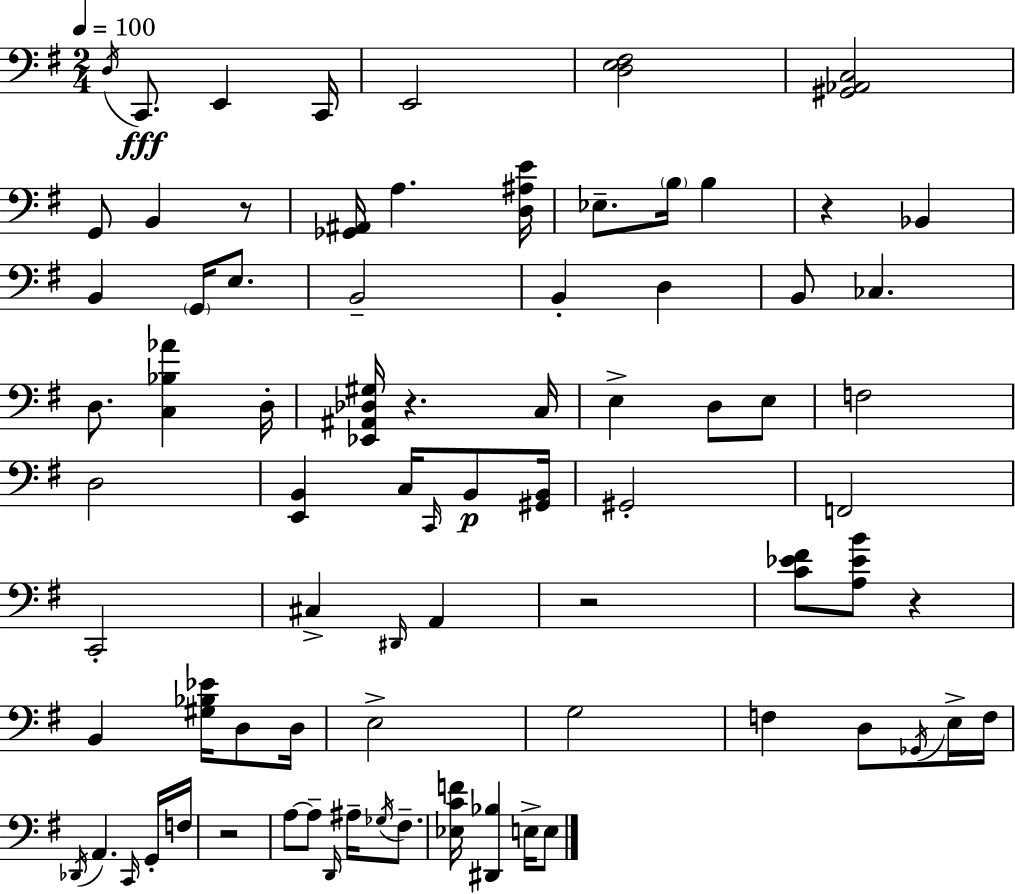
{
  \clef bass
  \numericTimeSignature
  \time 2/4
  \key g \major
  \tempo 4 = 100
  \acciaccatura { d16 }\fff c,8. e,4 c,16 | e,2 | <d e fis>2 | <gis, aes, c>2 | \break g,8 b,4 r8 | <ges, ais,>16 a4. <d ais e'>16 | ees8.-- \parenthesize b16 b4 | r4 bes,4 | \break b,4 \parenthesize g,16 e8. | b,2-- | b,4-. d4 | b,8 ces4. | \break d8. <c bes aes'>4 d16-. | <ees, ais, des gis>16 r4. c16 | e4-> d8 e8 | f2 | \break d2 | <e, b,>4 c16 \grace { c,16 }\p b,8 <gis, b,>16 | gis,2-. | f,2 | \break c,2-. | cis4-> \grace { dis,16 } a,4 | r2 | <c' ees' fis'>8 <a ees' b'>8 r4 | \break b,4 <gis bes ees'>16 d8 d16 | e2-> | g2 | f4 d8 \acciaccatura { ges,16 } e16-> f16 | \break \acciaccatura { des,16 } a,4. \grace { c,16 } g,16-. f16 | r2 | a8~ a8-- \grace { d,16 } ais16-- \acciaccatura { ges16 } fis8.-- | <ees c' f'>16 <dis, bes>4 e16-> e8 | \break \bar "|."
}